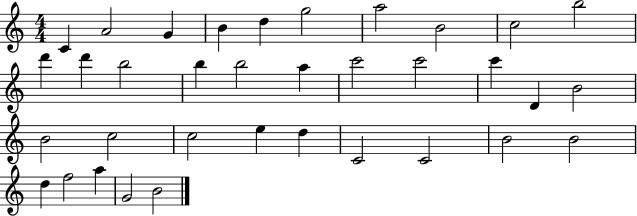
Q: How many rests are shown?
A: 0